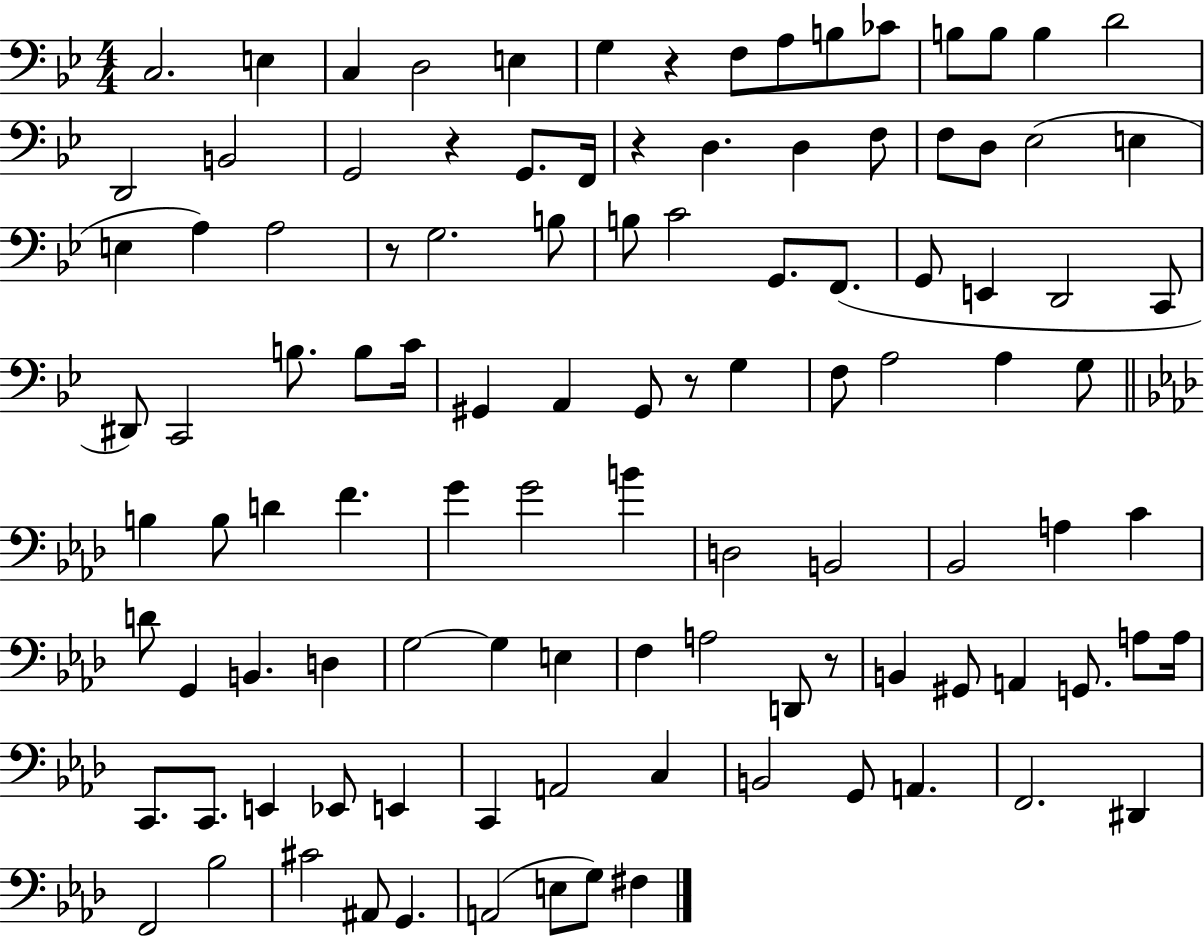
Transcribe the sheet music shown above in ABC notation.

X:1
T:
M:4/4
L:1/8
K:Bb clef=bass
C,6 =E,2 | C,2 D,4 =E,2 | G,2 z2 F, A, =B, _C | =B, =B, =B,2 D4 |
D,,4 =B,,4 | G,,4 z2 G,,3/2 F,,/2 | z2 D,3 D,2 F, | F, D, (E,4 =E,2 |
=E,2 A,2) A,4 | z G,6 =B, | =B, C4 G,,3/2 (F,,3/2 | G,, =E,,2 D,,4 C,, |
^D,,) C,,4 =B,3/2 =B, C/2 | ^G,,2 A,,2 ^G,, z =G,2 | F, A,4 A,2 G, ||
K:Ab clef=bass
=B,2 =B, =D2 F3 | G2 G4 =B2 | =D,4 =B,,4 | B,,4 =A,2 C2 |
=D G,,2 =B,,3 =D,2 | G,4- G,2 =E,2 | F,2 =A,4 =D,, z | =B,,2 ^G,, =A,,2 =G,,3/2 =A, =A,/2 |
C,,3/2 C,,3/2 =E,,2 _E,, =E,,2 | C,,2 =A,,4 C,2 | =B,,4 G,, =A,,3 | F,,6 ^D,,2 |
F,,4 B,4 | ^C4 ^A,, G,,3 | (=A,,4 =E, G,) ^F,2 |]